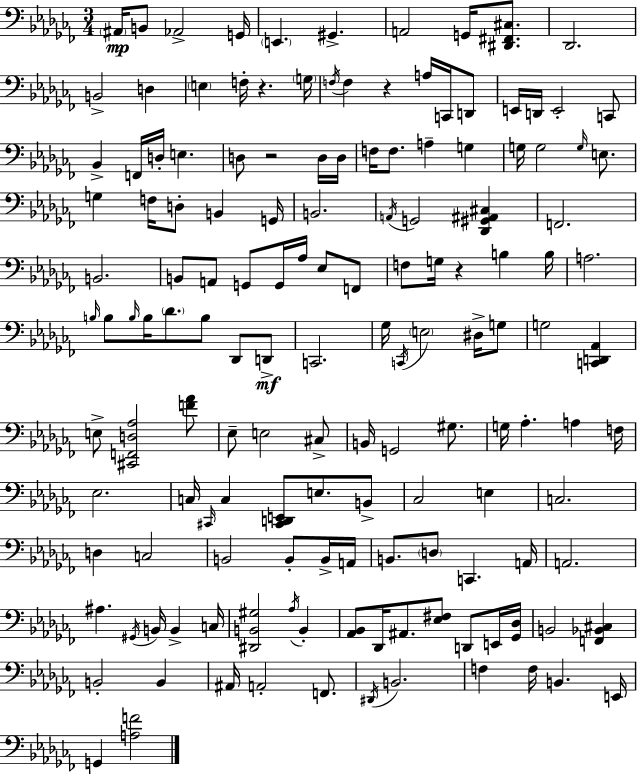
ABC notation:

X:1
T:
M:3/4
L:1/8
K:Abm clef=bass
!mp!^A,,/2 =B,, !accent!_A,,4 =G,,/2 | =E,,3 !accent!^G,,3 | =A,,4 =G,,/2 [^D,,^F,,^C,]3/2 | D,,6 |
!accent!=B,,4 =D,2 | =E,2 .=F,/2 z3 =G,/2 | {/=F,/2} =F,2 z2 =A,/2 =C,,/2 =D,, | =E,,/2 =D,,/2 .=E,,4 =C,, |
!accent!B,,2 =F,,/2 .=D,/2 =E,3 | =D, z4 =D,/2 =D,/2 | =F,/2 =F,3/2 !tenuto!=A,2 =G,2 | =G,/2 =G,4 {=G,/2} =E,3/2 |
=G,2 =F,/2 .=D, =B,,2 =G,,/2 | =B,,6 | {/=A,,/2} =G,,4 [D,,^G,,^A,,^C,]2 | =F,,6 |
=B,,6 | =B,, =A,, =G,, =G,,/2 _A,/2 E, =F,, | =F, =G,/2 z2 =B,2 =B,/2 | =A,6 |
{=B,/2} =B, {=B,/2} =B,/2 D3/2 =B, D,, !mf!!accent!=D,, | =C,,6 | G,/2 {/=C,,/2} =E,4 !accent!^D,/2 =G, | =G,4 [=C,,=D,,A,,]2 |
!accent!=E, [^C,,=F,,=D,A,]4 [=FA] | !tenuto!E, =E,4 !accent!^C, | =B,,/2 =G,,4 ^G,3/2 | =G,/2 .A,3 =A,2 =F,/2 |
E,6 | =C,/2 {^C,,/2} =C,2 [^C,,=D,,=E,,] =E,3/2 !accent!=B,, | C,4 =E,2 | =C,6 |
=D,2 =C,4 | =B,,4 .=B,, !accent!=B,,/2 =A,,/2 | =B,,3/2 =D, =C,,3 =A,,/2 | =A,,6 |
^A,3 {/^G,,/2} =B,,/2 !accent!=B,,2 =C,/2 | [^D,,=B,,^G,]4 {/A,/2} .=B,,2 | [A,,B,,] D,,/2 ^A,,3/2 [E,^F,] =D,, =E,,/2 [G,,_D,]/2 | =B,,4 [=F,,_B,,^C,]2 |
.=B,,4 =B,,2 | ^A,,/2 .=A,,4 =F,,3/2 | {/^D,,/2} =B,,6 | =F,2 =F,/2 =B,,3 =E,,/2 |
=G,,2 [=A,=F]4 |]